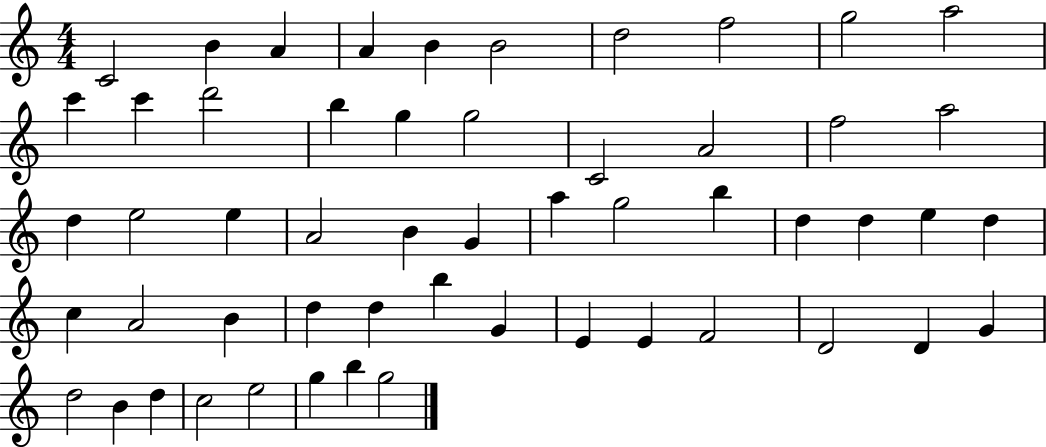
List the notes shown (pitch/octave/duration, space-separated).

C4/h B4/q A4/q A4/q B4/q B4/h D5/h F5/h G5/h A5/h C6/q C6/q D6/h B5/q G5/q G5/h C4/h A4/h F5/h A5/h D5/q E5/h E5/q A4/h B4/q G4/q A5/q G5/h B5/q D5/q D5/q E5/q D5/q C5/q A4/h B4/q D5/q D5/q B5/q G4/q E4/q E4/q F4/h D4/h D4/q G4/q D5/h B4/q D5/q C5/h E5/h G5/q B5/q G5/h